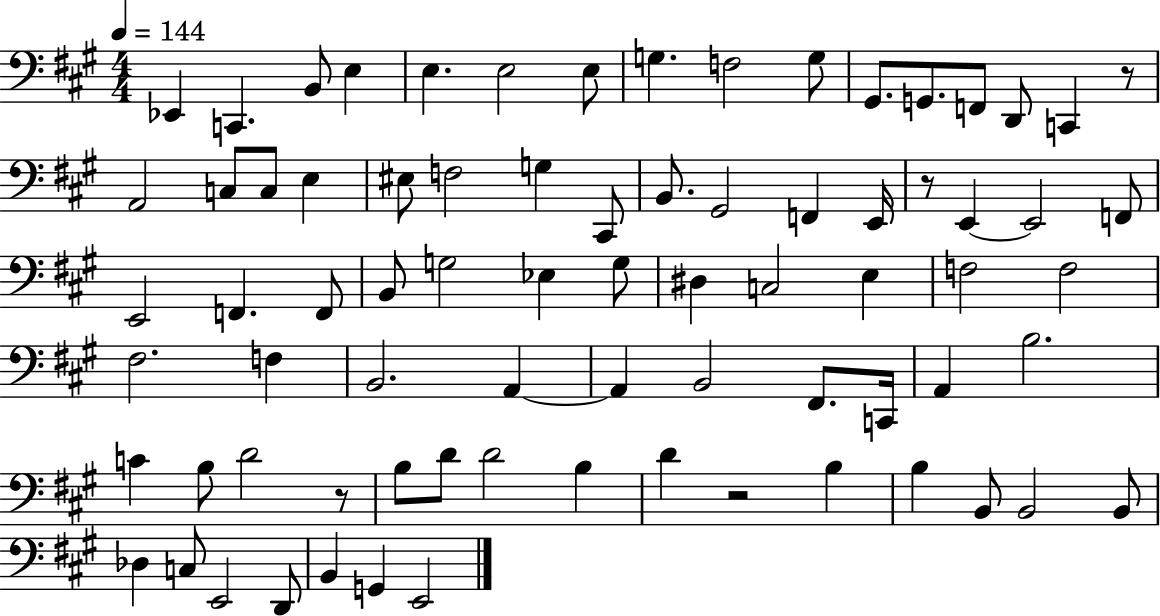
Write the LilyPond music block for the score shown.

{
  \clef bass
  \numericTimeSignature
  \time 4/4
  \key a \major
  \tempo 4 = 144
  ees,4 c,4. b,8 e4 | e4. e2 e8 | g4. f2 g8 | gis,8. g,8. f,8 d,8 c,4 r8 | \break a,2 c8 c8 e4 | eis8 f2 g4 cis,8 | b,8. gis,2 f,4 e,16 | r8 e,4~ e,2 f,8 | \break e,2 f,4. f,8 | b,8 g2 ees4 g8 | dis4 c2 e4 | f2 f2 | \break fis2. f4 | b,2. a,4~ | a,4 b,2 fis,8. c,16 | a,4 b2. | \break c'4 b8 d'2 r8 | b8 d'8 d'2 b4 | d'4 r2 b4 | b4 b,8 b,2 b,8 | \break des4 c8 e,2 d,8 | b,4 g,4 e,2 | \bar "|."
}